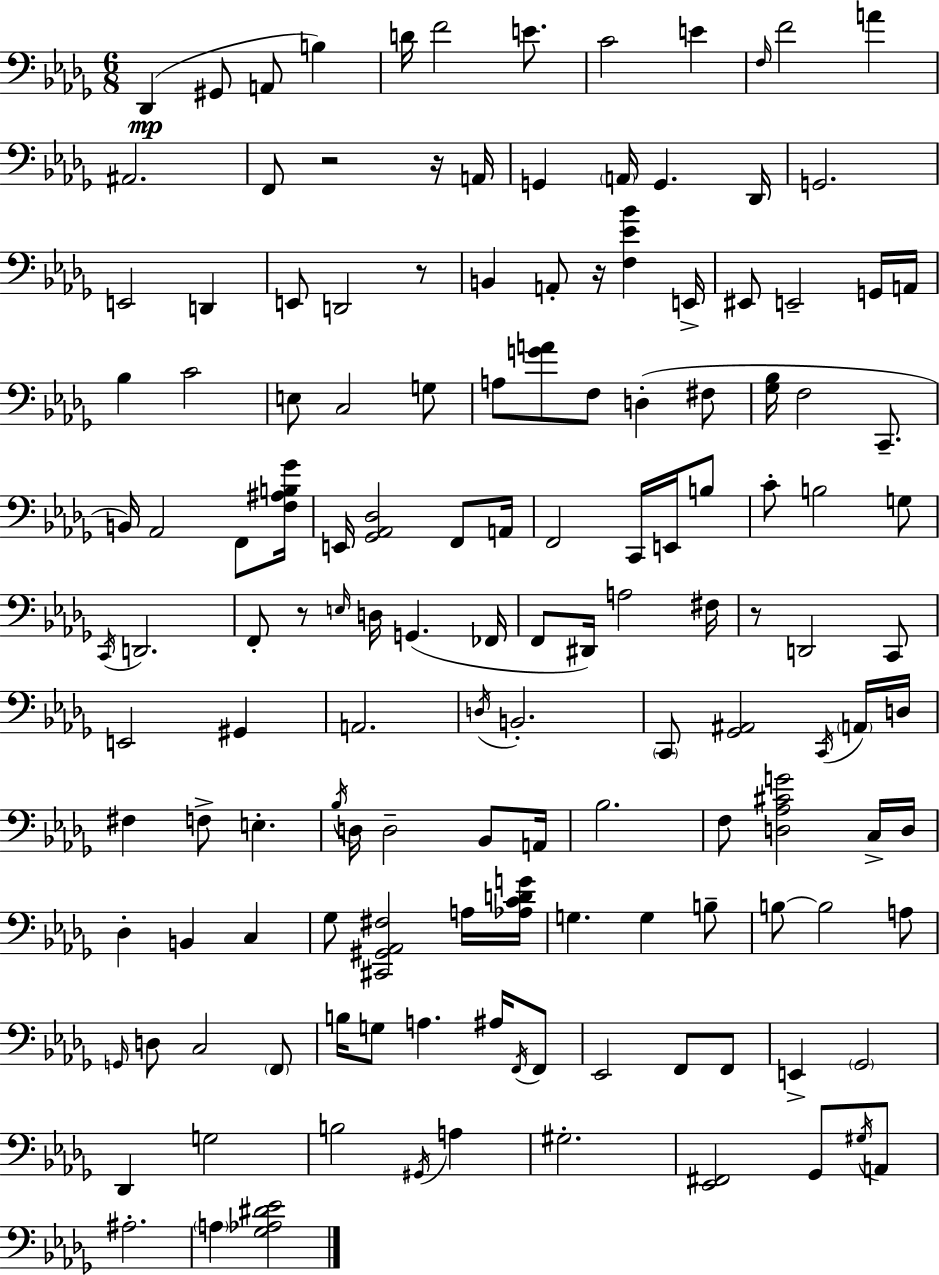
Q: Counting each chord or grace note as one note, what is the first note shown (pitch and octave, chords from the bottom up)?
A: Db2